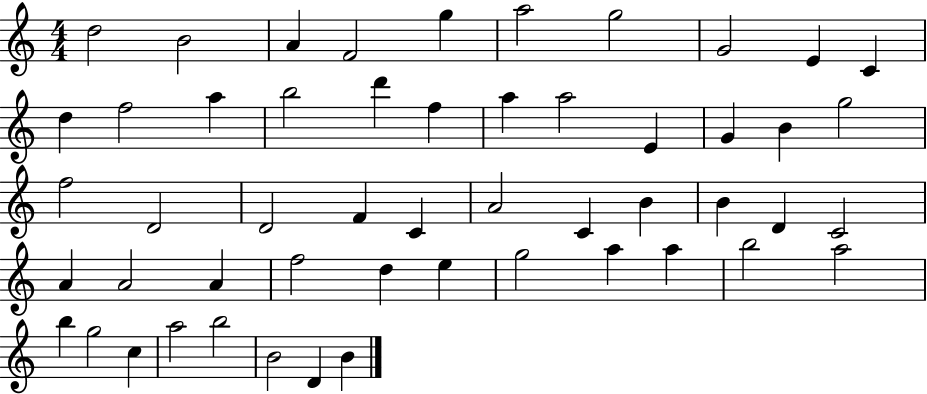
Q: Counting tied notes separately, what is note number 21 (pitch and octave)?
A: B4